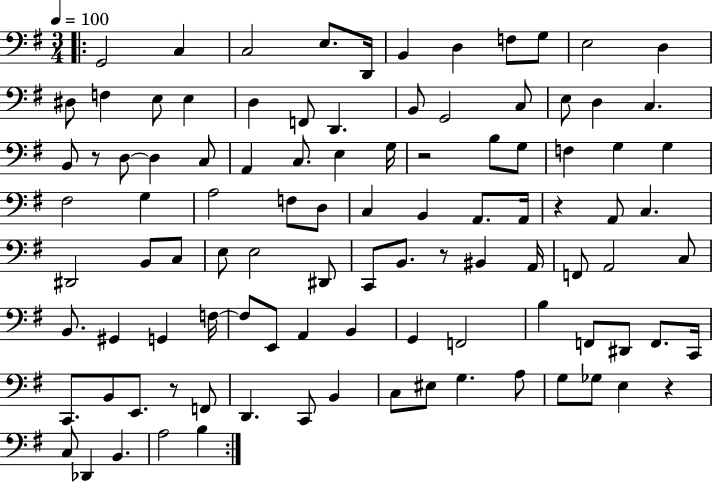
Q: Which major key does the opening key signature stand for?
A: G major